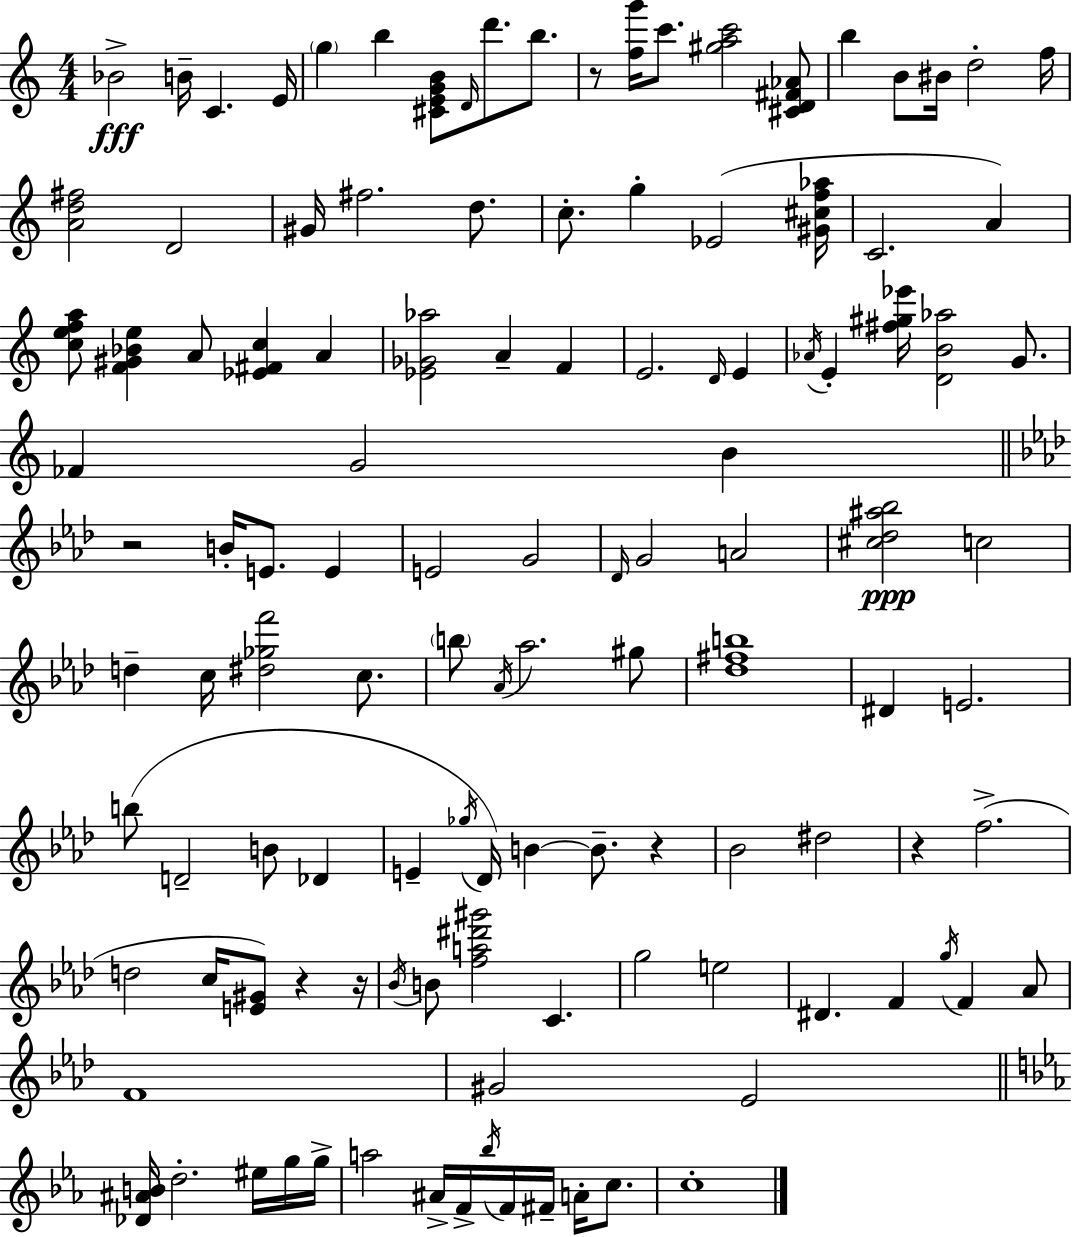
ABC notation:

X:1
T:
M:4/4
L:1/8
K:Am
!fff!!accent!_B4 !tenuto!=B/2 C3 E/2 | g2 b2 [^CEGB] {D/2} d'3/2 b3/2 | z [fg']/2 c'3/2 [^gac']4 [^CD^F_A] | b2 B ^B/2 .d4 f/2 |
[Ad^f]4 D4 | ^G/2 ^f6 d3/2 | .c3/2 .g2 (_E4 [^G^cf_a]/2 | C6 A2) |
[cefa] [F^G_Be]2 A [_E^Fc]2 A2 | [_E_G_a]4 !tenuto!=A2 F2 | E6 {D/2} E2 | {/_A/2} .E2 [^f^g_e']/2 [DB_a]4 =G3/2 |
_F2 G4 B2 ||
K:Fm
z4 .=B/2 =E3/2 =E2 | =E4 G4 | {D/2} G4 =A4 | !ppp![^cd^ab]4 =c4 |
!tenuto!=d2 c/2 [^d_gf']4 c3/2 | =b {/A/2} a6 ^g | [d^f=b]8 | ^D2 =E6 |
(=b !tenuto!=D4 =B _D2 | !tenuto!=E2 {/_g/2} D/2) =B2- !tenuto!=B3/2 z2 | B4 ^d4 | z2 (!accent!f6 |
=d4 c/2 [=E^G]) z2 z/2 | {/B/2} =B [f=a^d'^g']4 C3 | g4 =e4 | ^D3 F2 {/g/2} F2 A |
F8 | ^G4 E4 ||
K:Eb
[_D^A=B]/2 .=d6 ^e/2 g/2 !accent!g/2 | =a4 !accent!^A/2 !accent!F/2 {/b/2} F/2 !tenuto!^F/2 .=A/2 c3/2 | .c8 |]